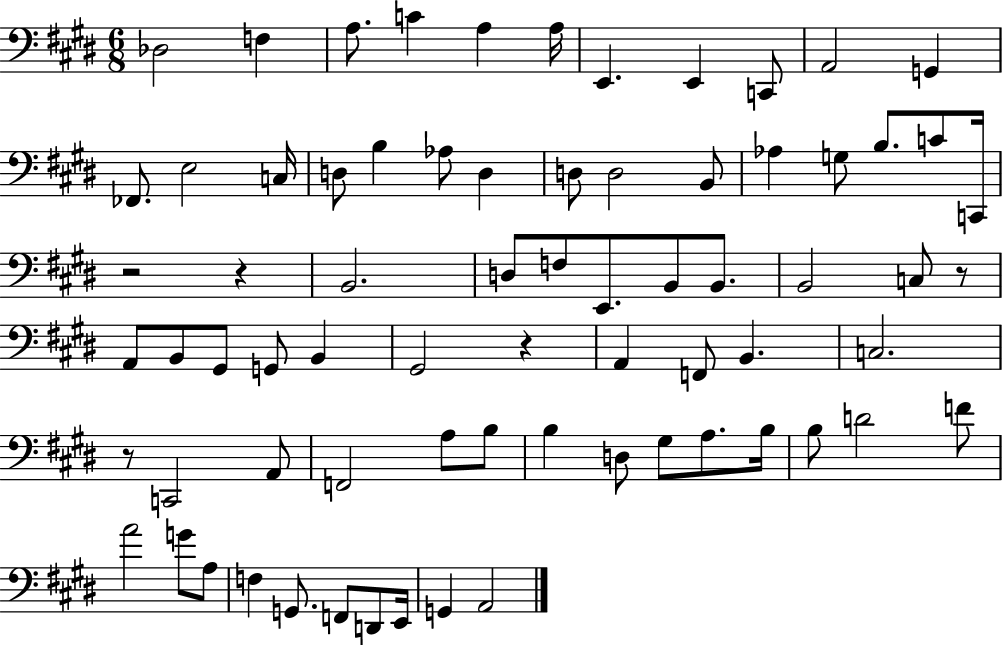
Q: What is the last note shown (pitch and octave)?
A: A2